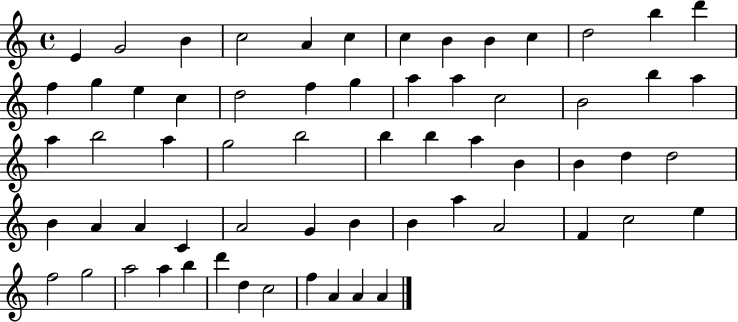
{
  \clef treble
  \time 4/4
  \defaultTimeSignature
  \key c \major
  e'4 g'2 b'4 | c''2 a'4 c''4 | c''4 b'4 b'4 c''4 | d''2 b''4 d'''4 | \break f''4 g''4 e''4 c''4 | d''2 f''4 g''4 | a''4 a''4 c''2 | b'2 b''4 a''4 | \break a''4 b''2 a''4 | g''2 b''2 | b''4 b''4 a''4 b'4 | b'4 d''4 d''2 | \break b'4 a'4 a'4 c'4 | a'2 g'4 b'4 | b'4 a''4 a'2 | f'4 c''2 e''4 | \break f''2 g''2 | a''2 a''4 b''4 | d'''4 d''4 c''2 | f''4 a'4 a'4 a'4 | \break \bar "|."
}